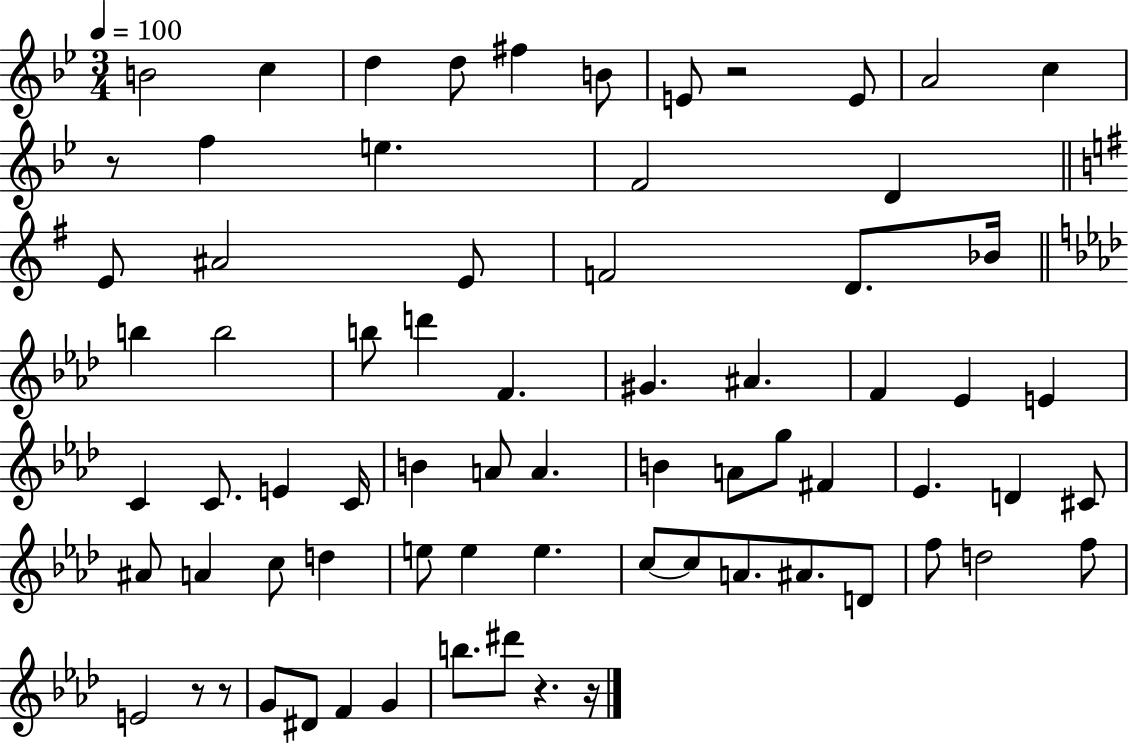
X:1
T:
M:3/4
L:1/8
Q:1/4=100
K:Bb
=B4 c2 | d2 d ^f2 =B | =E z4 =E | A4 c2 |
z f2 =e3 | F4 D2 ||
K:Em
E ^A4 E | =F4 D3/2 _B/2 ||
K:Ab
=b2 =b4 | =b =d'2 F3 | ^G3 ^A3 | F2 E2 =E2 |
C2 C3/2 =E2 C/2 | =B2 =A =A3 | =B2 =A g ^F2 | E3 =D2 ^C |
^A =A2 c =d2 | =e =e2 =e3 | c- c =A3/2 ^A3/2 =D | f =d4 f |
=E4 z z | G ^D F2 G2 | =b3/2 ^d' z3 z/2 |]